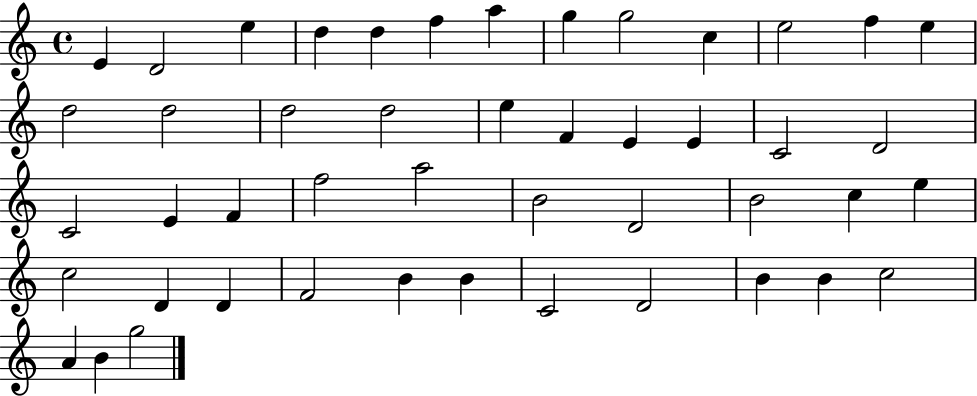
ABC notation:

X:1
T:
M:C
L:1/8
K:C
E2 D4 e2 | d2 d2 f2 a2 | g2 g4 c2 | e4 f2 e2 |
d4 d4 | d4 d4 | e2 F2 E2 E2 | C4 D4 |
C4 E2 F2 | f4 a4 | B4 D4 | B4 c2 e2 |
c4 D2 D2 | F4 B2 B2 | C4 D4 | B2 B2 c4 |
A2 B2 g4 |]